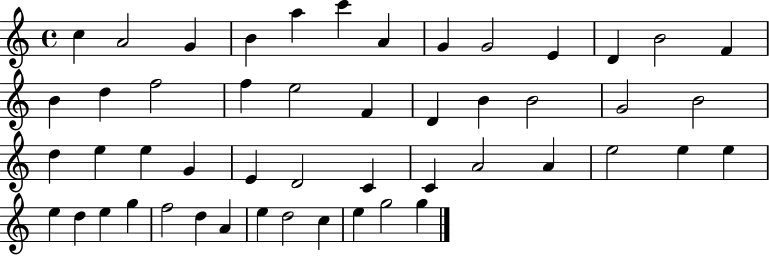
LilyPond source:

{
  \clef treble
  \time 4/4
  \defaultTimeSignature
  \key c \major
  c''4 a'2 g'4 | b'4 a''4 c'''4 a'4 | g'4 g'2 e'4 | d'4 b'2 f'4 | \break b'4 d''4 f''2 | f''4 e''2 f'4 | d'4 b'4 b'2 | g'2 b'2 | \break d''4 e''4 e''4 g'4 | e'4 d'2 c'4 | c'4 a'2 a'4 | e''2 e''4 e''4 | \break e''4 d''4 e''4 g''4 | f''2 d''4 a'4 | e''4 d''2 c''4 | e''4 g''2 g''4 | \break \bar "|."
}